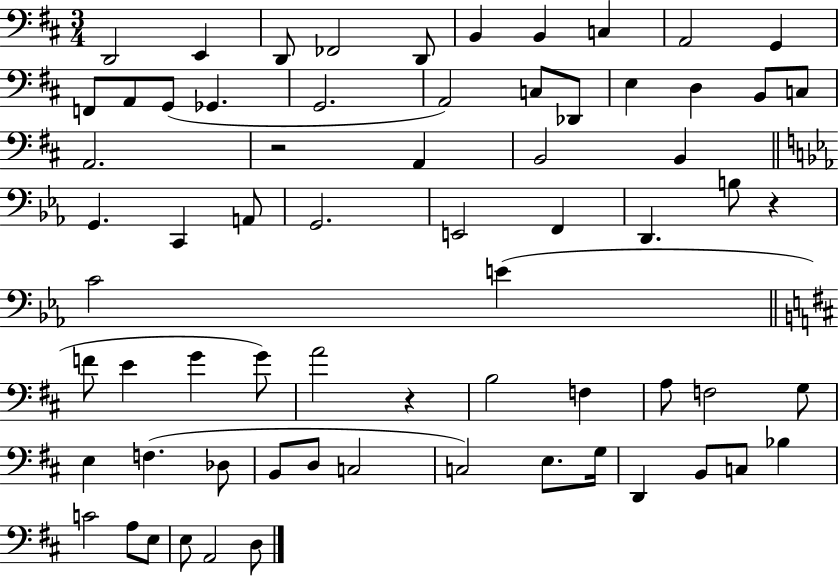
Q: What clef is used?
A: bass